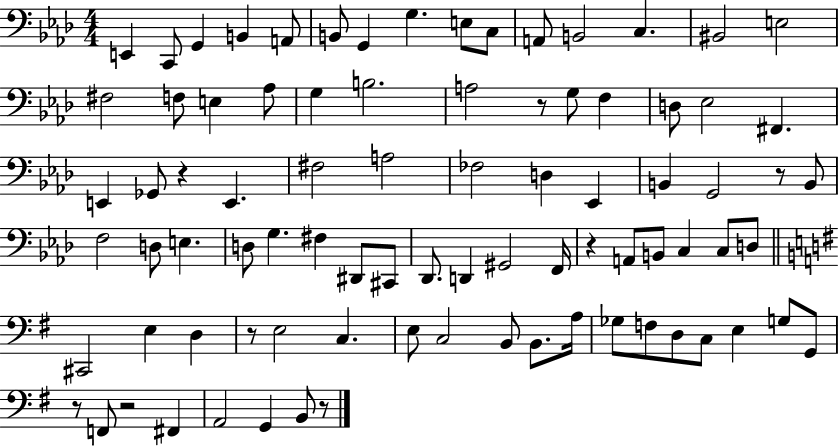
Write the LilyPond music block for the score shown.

{
  \clef bass
  \numericTimeSignature
  \time 4/4
  \key aes \major
  e,4 c,8 g,4 b,4 a,8 | b,8 g,4 g4. e8 c8 | a,8 b,2 c4. | bis,2 e2 | \break fis2 f8 e4 aes8 | g4 b2. | a2 r8 g8 f4 | d8 ees2 fis,4. | \break e,4 ges,8 r4 e,4. | fis2 a2 | fes2 d4 ees,4 | b,4 g,2 r8 b,8 | \break f2 d8 e4. | d8 g4. fis4 dis,8 cis,8 | des,8. d,4 gis,2 f,16 | r4 a,8 b,8 c4 c8 d8 | \break \bar "||" \break \key e \minor cis,2 e4 d4 | r8 e2 c4. | e8 c2 b,8 b,8. a16 | ges8 f8 d8 c8 e4 g8 g,8 | \break r8 f,8 r2 fis,4 | a,2 g,4 b,8 r8 | \bar "|."
}